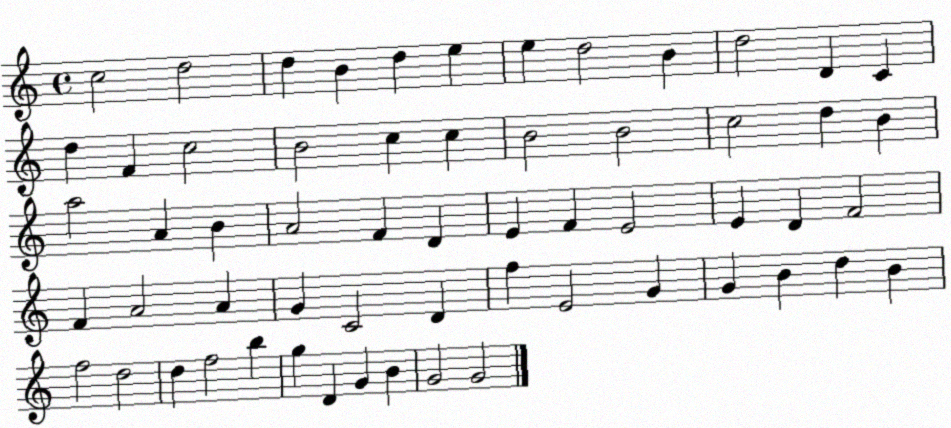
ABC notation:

X:1
T:
M:C
L:1/8
K:C
c4 d4 | d2 B2 d2 e2 | e2 d4 B2 | d4 D2 C2 |
d2 F2 c4 | B4 c2 c2 | B4 B4 | c4 d2 B2 |
a4 A2 B2 | A4 F2 D2 | E2 F2 E4 | E2 D2 F4 |
F2 A4 A2 | G2 C4 D2 | f2 E4 G2 | G2 B2 d2 B2 |
f4 d4 | d2 f4 b2 | g2 D2 G2 B2 | G4 G4 |]